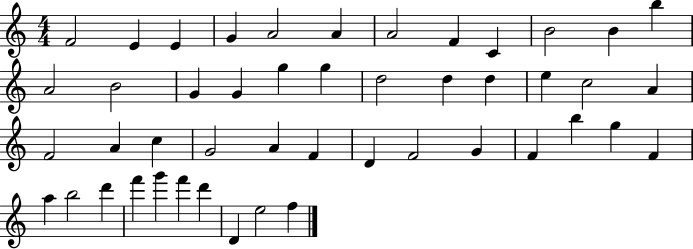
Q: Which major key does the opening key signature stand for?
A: C major